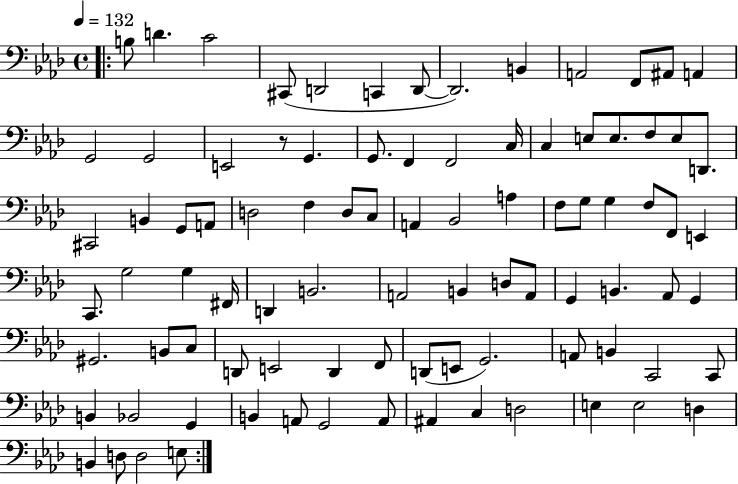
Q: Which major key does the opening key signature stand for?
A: Ab major